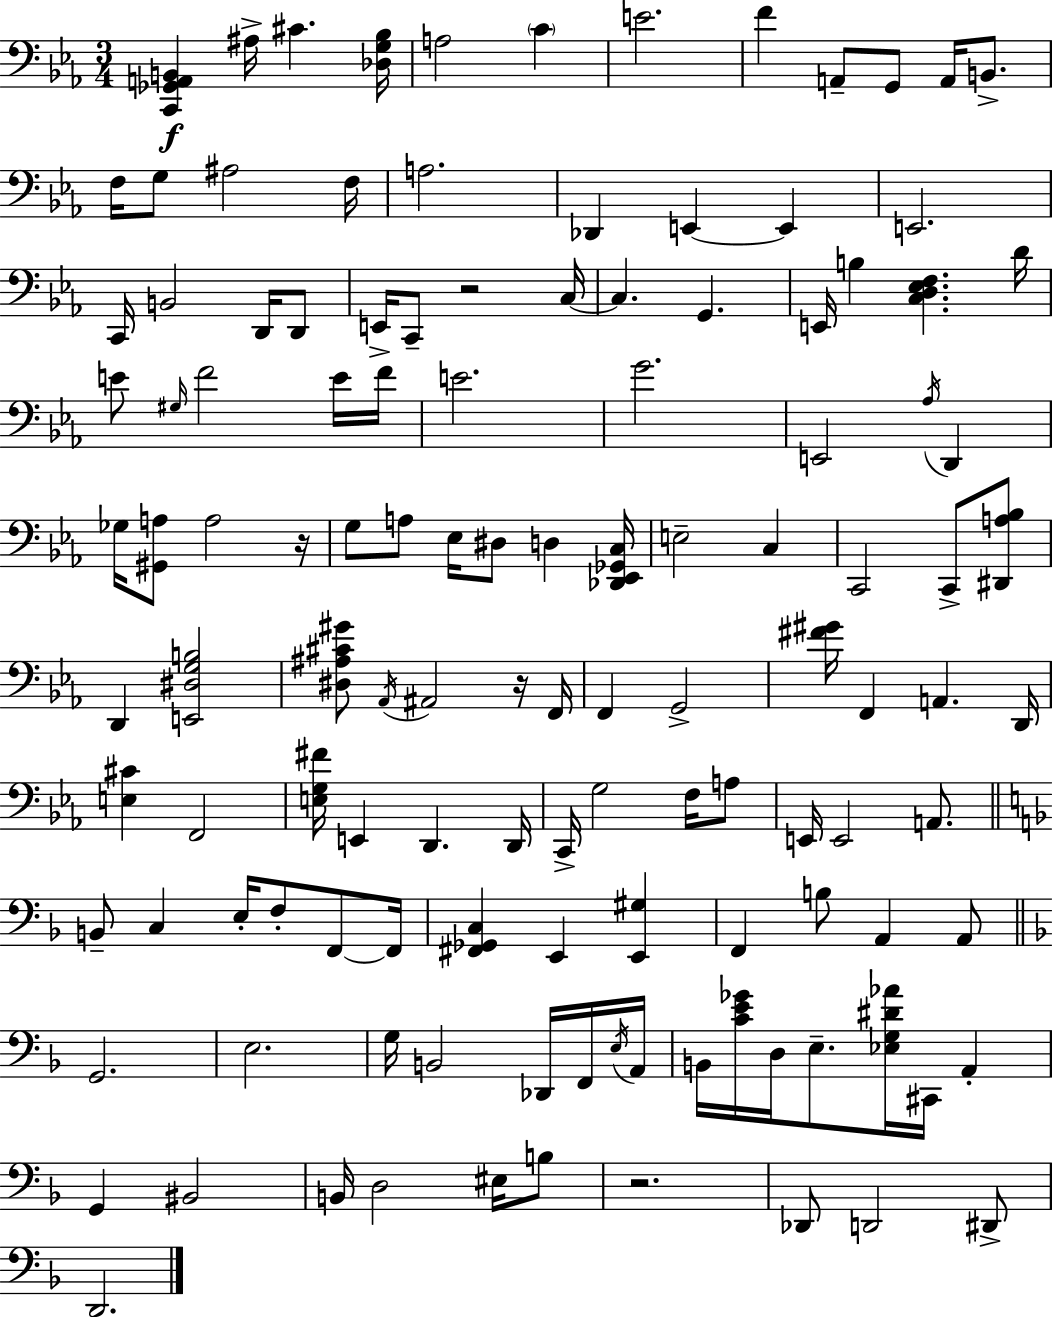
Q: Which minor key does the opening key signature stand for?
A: C minor